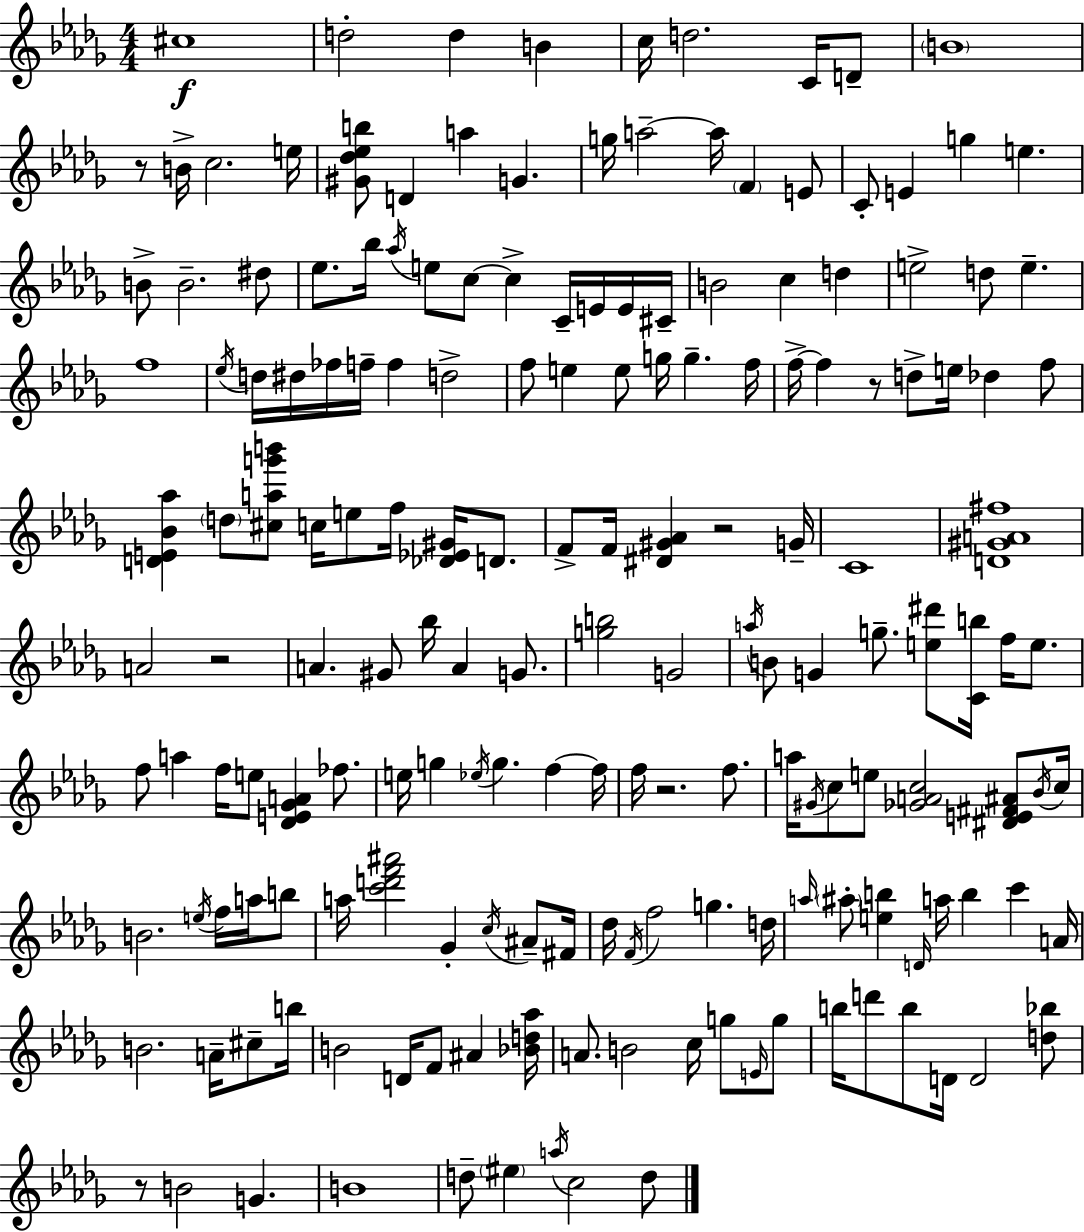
{
  \clef treble
  \numericTimeSignature
  \time 4/4
  \key bes \minor
  cis''1\f | d''2-. d''4 b'4 | c''16 d''2. c'16 d'8-- | \parenthesize b'1 | \break r8 b'16-> c''2. e''16 | <gis' des'' ees'' b''>8 d'4 a''4 g'4. | g''16 a''2--~ a''16 \parenthesize f'4 e'8 | c'8-. e'4 g''4 e''4. | \break b'8-> b'2.-- dis''8 | ees''8. bes''16 \acciaccatura { aes''16 } e''8 c''8~ c''4-> c'16-- e'16 e'16 cis'16-- | b'2 c''4 d''4 | e''2-> d''8 e''4.-- | \break f''1 | \acciaccatura { ees''16 } d''16 dis''16 fes''16 f''16-- f''4 d''2-> | f''8 e''4 e''8 g''16 g''4.-- f''16 | f''16->~ f''4 r8 d''8-> e''16 des''4 f''8 | \break <d' e' bes' aes''>4 \parenthesize d''8 <cis'' a'' g''' b'''>8 c''16 e''8 f''16 <des' ees' gis'>16 d'8. | f'8-> f'16 <dis' gis' aes'>4 r2 g'16-- | c'1 | <d' gis' a' fis''>1 | \break a'2 r2 | a'4. gis'8 bes''16 a'4 g'8. | <g'' b''>2 g'2 | \acciaccatura { a''16 } b'8 g'4 g''8.-- <e'' dis'''>8 <c' b''>16 f''16 e''8. | \break f''8 a''4 f''16 e''8 <des' e' ges' a'>4 fes''8. | e''16 g''4 \acciaccatura { ees''16 } g''4. f''4~ f''16 | f''16 r2. f''8. | a''16 \acciaccatura { gis'16 } c''8 e''8 <ges' a' c''>2 <dis' e' fis' ais'>8 \acciaccatura { bes'16 } c''16 | \break b'2. \acciaccatura { e''16 } f''16 a''16 b''8 | a''16 <c''' d''' f''' ais'''>2 ges'4-. \acciaccatura { c''16 } ais'8-- fis'16 | des''16 \acciaccatura { f'16 } f''2 g''4. d''16 | \grace { a''16 } \parenthesize ais''8-. <e'' b''>4 \grace { d'16 } a''16 b''4 c'''4 a'16 | \break b'2. a'16-- cis''8-- b''16 | b'2 d'16 f'8 ais'4 <bes' d'' aes''>16 | a'8. b'2 c''16 g''8 \grace { e'16 } g''8 | b''16 d'''8 b''8 d'16 d'2 <d'' bes''>8 | \break r8 b'2 g'4. | b'1 | d''8-- \parenthesize eis''4 \acciaccatura { a''16 } c''2 d''8 | \bar "|."
}